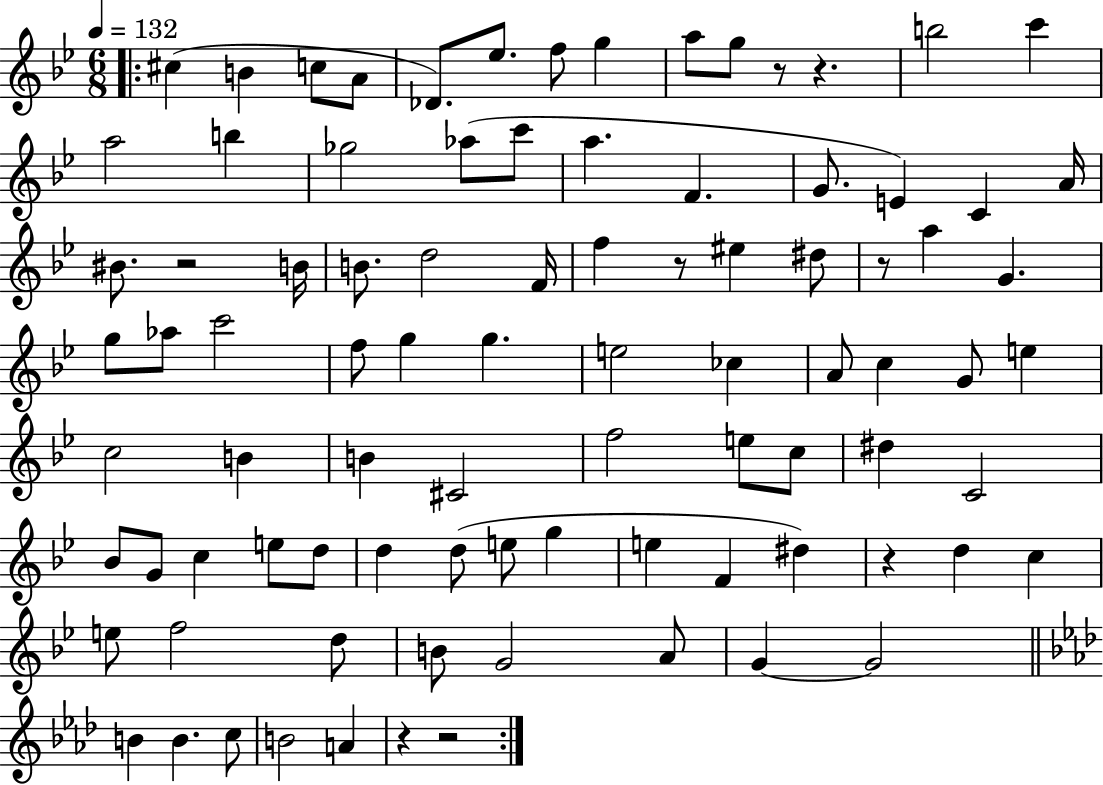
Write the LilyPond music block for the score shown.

{
  \clef treble
  \numericTimeSignature
  \time 6/8
  \key bes \major
  \tempo 4 = 132
  \repeat volta 2 { \bar ".|:" cis''4( b'4 c''8 a'8 | des'8.) ees''8. f''8 g''4 | a''8 g''8 r8 r4. | b''2 c'''4 | \break a''2 b''4 | ges''2 aes''8( c'''8 | a''4. f'4. | g'8. e'4) c'4 a'16 | \break bis'8. r2 b'16 | b'8. d''2 f'16 | f''4 r8 eis''4 dis''8 | r8 a''4 g'4. | \break g''8 aes''8 c'''2 | f''8 g''4 g''4. | e''2 ces''4 | a'8 c''4 g'8 e''4 | \break c''2 b'4 | b'4 cis'2 | f''2 e''8 c''8 | dis''4 c'2 | \break bes'8 g'8 c''4 e''8 d''8 | d''4 d''8( e''8 g''4 | e''4 f'4 dis''4) | r4 d''4 c''4 | \break e''8 f''2 d''8 | b'8 g'2 a'8 | g'4~ g'2 | \bar "||" \break \key aes \major b'4 b'4. c''8 | b'2 a'4 | r4 r2 | }
}